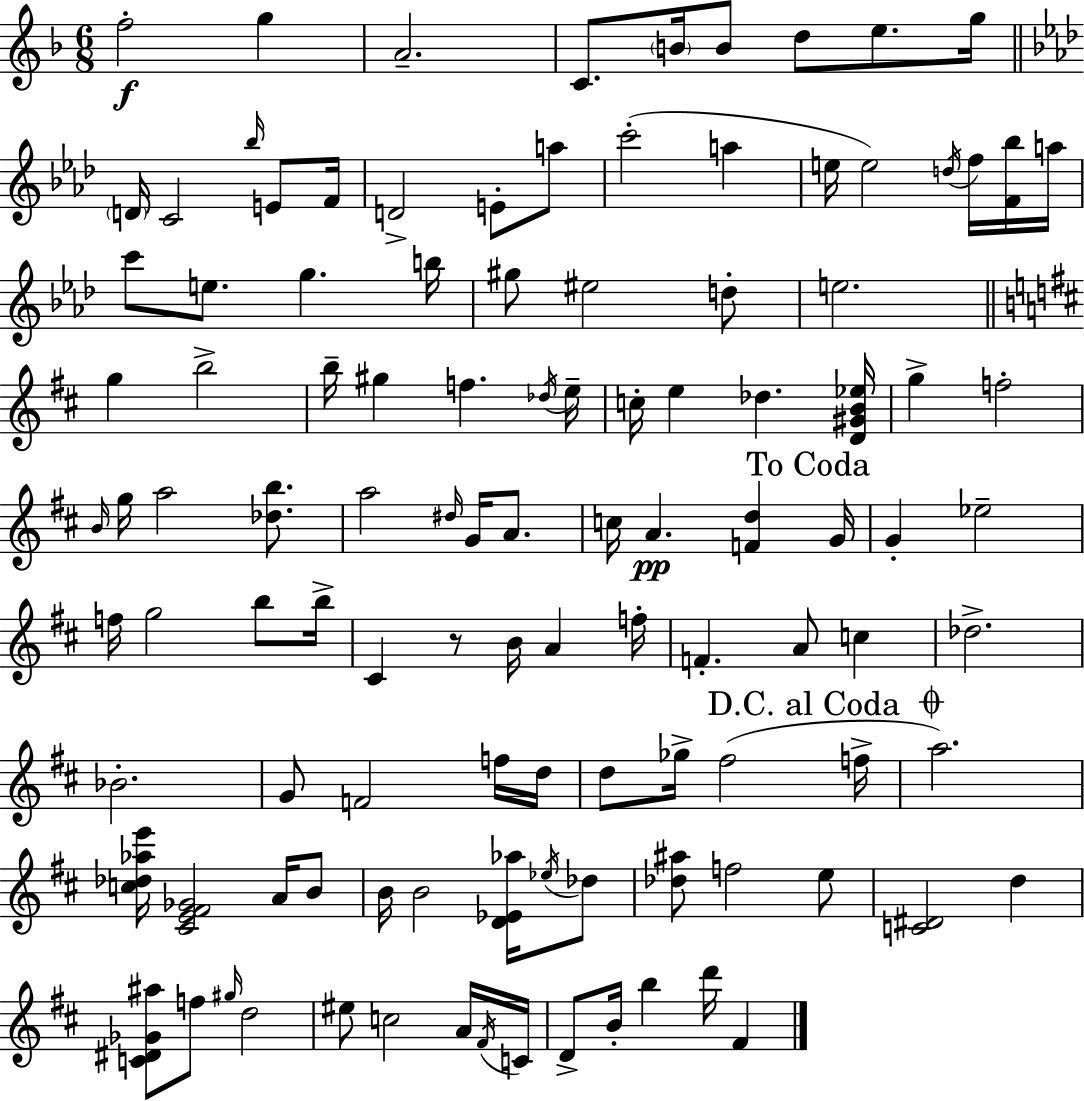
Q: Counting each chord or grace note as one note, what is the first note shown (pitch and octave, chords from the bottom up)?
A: F5